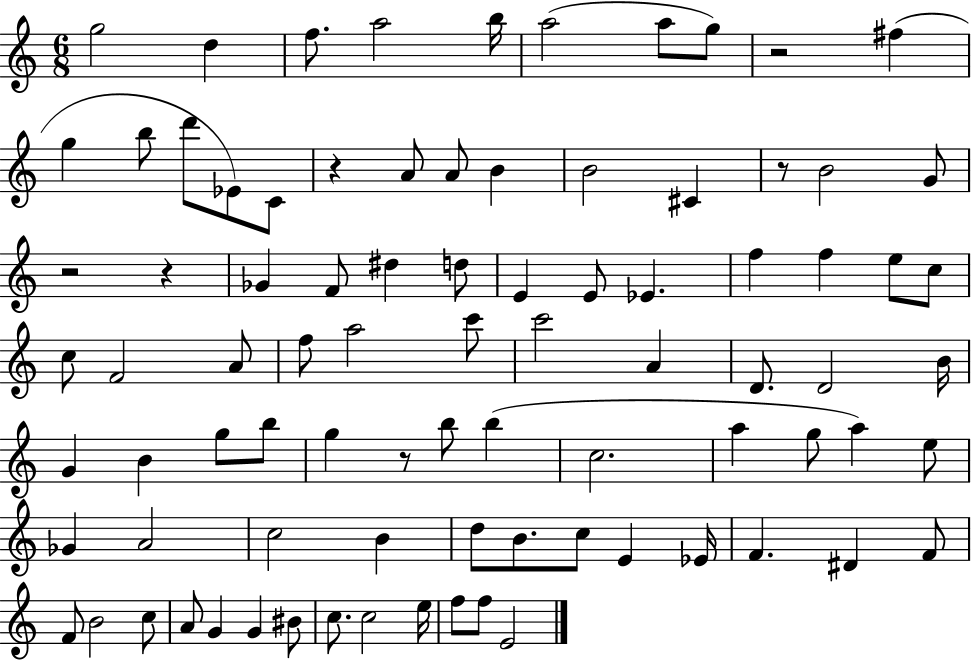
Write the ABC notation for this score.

X:1
T:
M:6/8
L:1/8
K:C
g4 d2 | f3/2 a4 b/2 | (a4 a g) | z4 (^f2 |
g2 b d' _E) C | z2 A A B2 | B4 ^C2 | z B4 G |
z4 z2 | _G2 F ^d2 =d | E2 E _E3 | f2 f2 e c |
c F4 A | f a4 c' | c'4 A2 | D3/2 D4 B/2 |
G2 B2 g b | g2 z b (b2 | c6 | a2 g a2) e |
_G2 A4 | c4 B2 | d B3/2 c E2 _E/2 | F3 ^D2 F |
F B4 c | A G2 G2 ^B | c3/2 c4 e/2 | f f E4 |]